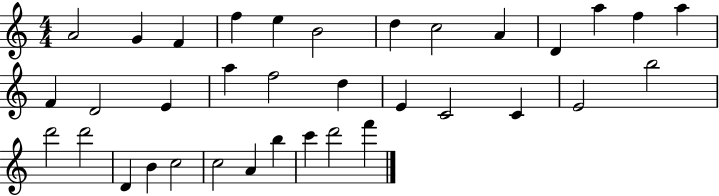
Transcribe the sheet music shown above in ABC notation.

X:1
T:
M:4/4
L:1/8
K:C
A4 G2 F2 | f2 e2 B4 | d2 c4 A2 | D2 a2 f2 a2 |
F2 D4 E2 | a2 f4 d2 | E2 C4 C2 | E4 b4 |
d'4 d'4 | D2 B2 c4 | c4 A2 b2 | c'2 d'4 f'2 |]